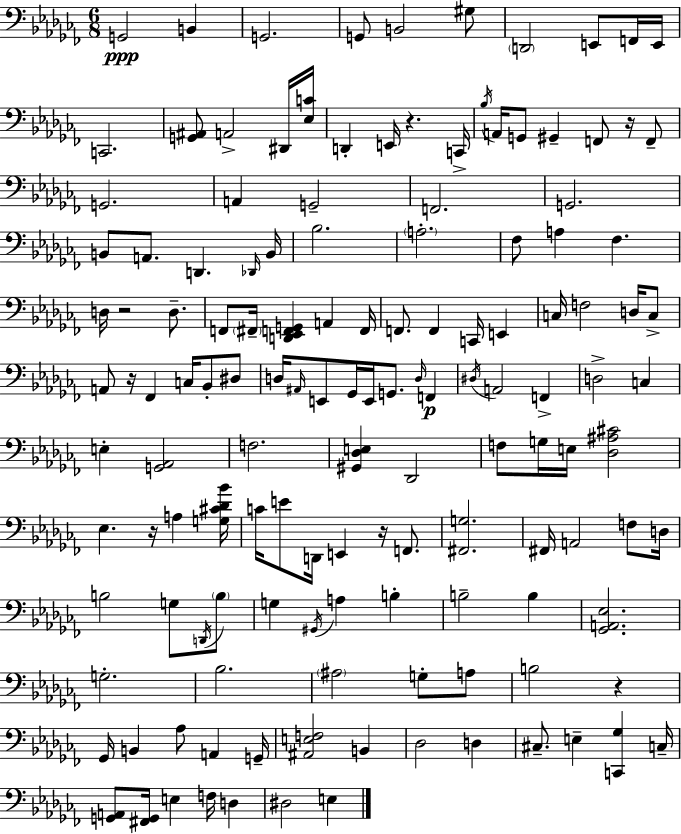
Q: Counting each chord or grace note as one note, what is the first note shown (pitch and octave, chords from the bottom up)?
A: G2